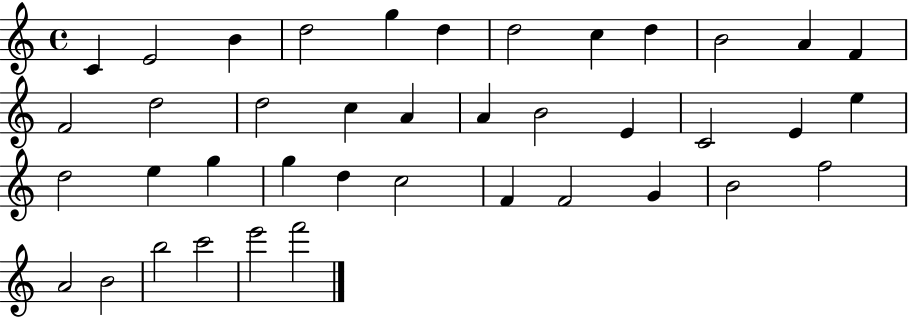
C4/q E4/h B4/q D5/h G5/q D5/q D5/h C5/q D5/q B4/h A4/q F4/q F4/h D5/h D5/h C5/q A4/q A4/q B4/h E4/q C4/h E4/q E5/q D5/h E5/q G5/q G5/q D5/q C5/h F4/q F4/h G4/q B4/h F5/h A4/h B4/h B5/h C6/h E6/h F6/h